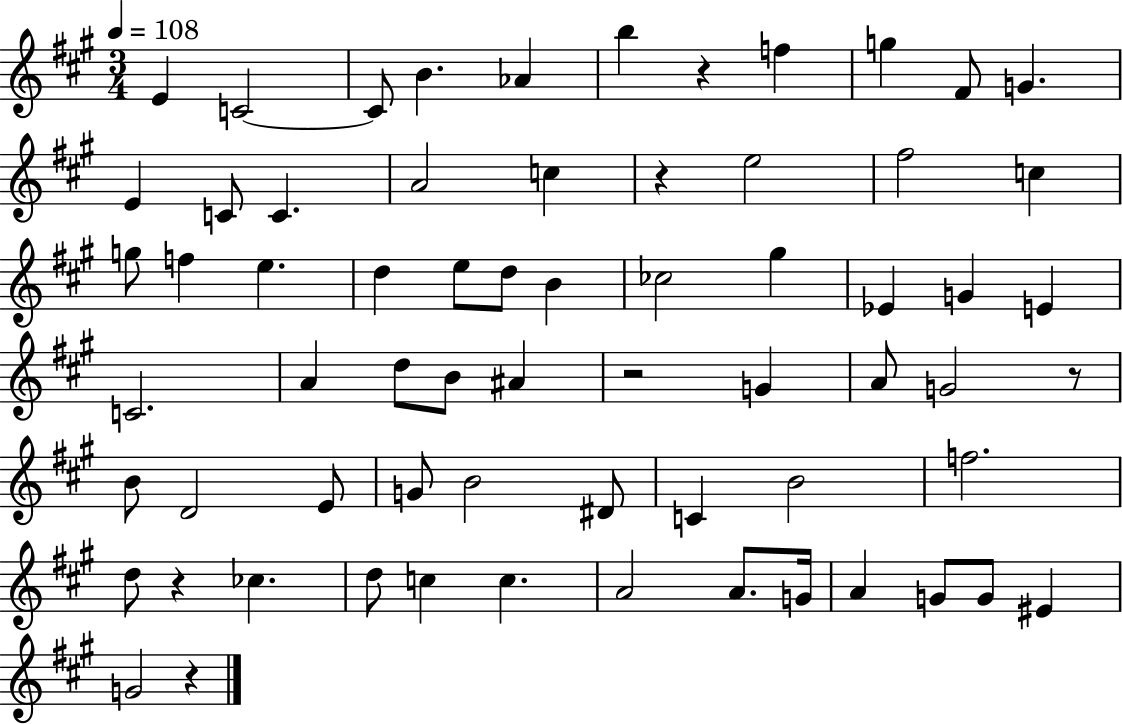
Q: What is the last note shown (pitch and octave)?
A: G4